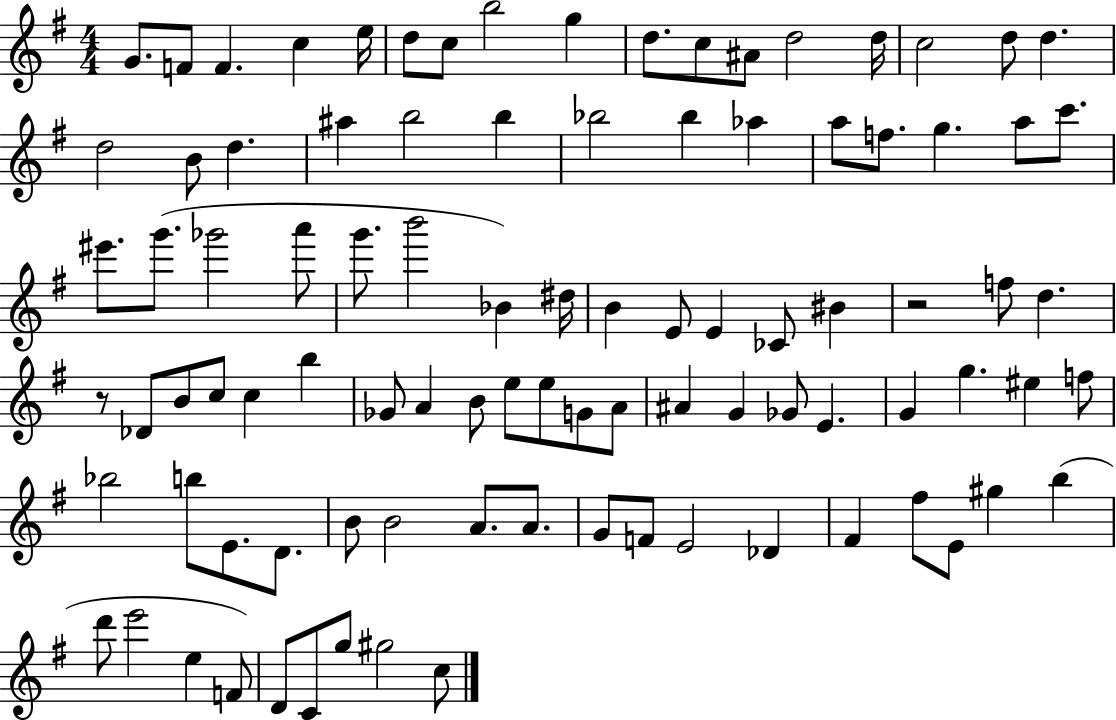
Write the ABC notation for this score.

X:1
T:
M:4/4
L:1/8
K:G
G3/2 =F =F3 c2 e/2 | d c b4 g2 | d3/2 c ^A d4 d/2 | c4 d d3 |
d4 B d3 | ^a2 b4 b2 | _b4 _b2 _a2 | a =f3/2 g3 a c'3/2 |
^e'3/2 (g'3/2 _g'4 a' | g'3/2 b'4 _B2) ^d/2 | B2 E E2 _C ^B2 | z4 =f d3 |
z _D B c c2 b2 | _G A2 B e e =G A | ^A2 G2 _G E3 | G2 g3 ^e2 =f |
_b4 =b E3/2 D3/2 | B B4 A3/2 A3/2 | G =F E4 _D2 | F2 f E ^g2 (b2 |
d' e'4 e2 =F) | D C g ^g4 c |]